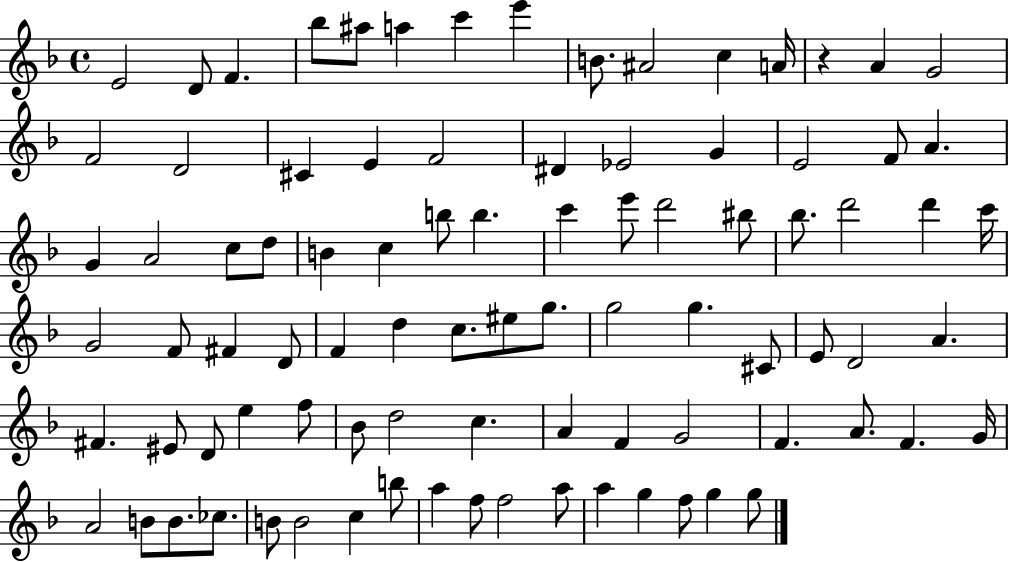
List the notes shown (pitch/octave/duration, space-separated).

E4/h D4/e F4/q. Bb5/e A#5/e A5/q C6/q E6/q B4/e. A#4/h C5/q A4/s R/q A4/q G4/h F4/h D4/h C#4/q E4/q F4/h D#4/q Eb4/h G4/q E4/h F4/e A4/q. G4/q A4/h C5/e D5/e B4/q C5/q B5/e B5/q. C6/q E6/e D6/h B#5/e Bb5/e. D6/h D6/q C6/s G4/h F4/e F#4/q D4/e F4/q D5/q C5/e. E#5/e G5/e. G5/h G5/q. C#4/e E4/e D4/h A4/q. F#4/q. E#4/e D4/e E5/q F5/e Bb4/e D5/h C5/q. A4/q F4/q G4/h F4/q. A4/e. F4/q. G4/s A4/h B4/e B4/e. Cb5/e. B4/e B4/h C5/q B5/e A5/q F5/e F5/h A5/e A5/q G5/q F5/e G5/q G5/e